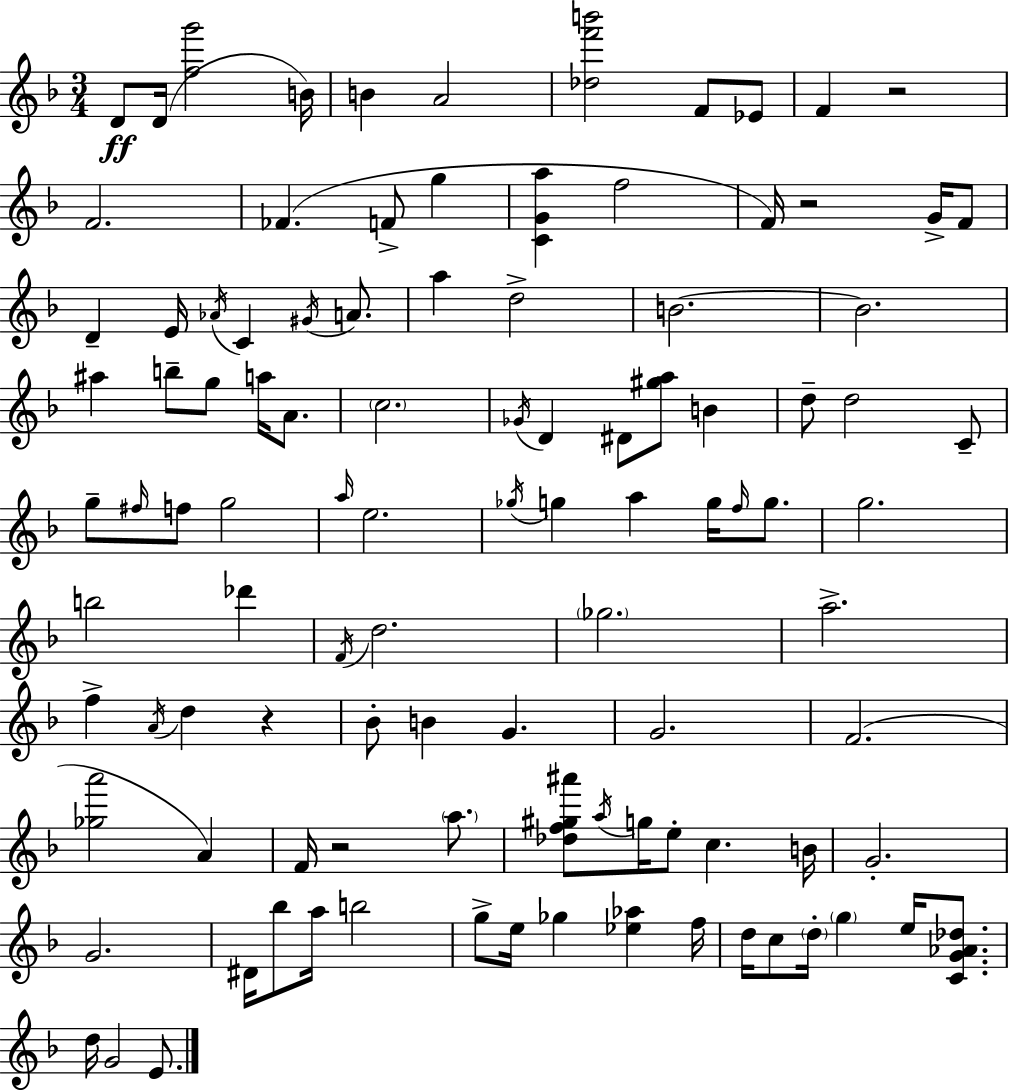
X:1
T:
M:3/4
L:1/8
K:F
!ff!D (D/2 [fg']4 =B/2) | =B2 A4 | [_df'=b']4 F _E | F2 z4 |
F6 | (_F3 !accent!=F g2 | [CGa]2 f4 | F/2) z4 !accent!G/2 F |
!tenuto!D2 E/2 {/_A/2} C2 {/^G/2} =A3/2 | a2 !accent!d4 | =B6- | =B6 |
^a2 !tenuto!=b g =a/2 =A3/2 | c6 | {/_G/2} D2 ^D [^ga] =B2 | !tenuto!d d4 !tenuto!C |
!tenuto!g {^f/2} =f g4 | {a/2} e6 | {/_g/2} =g2 a2 =g/2 {f/2} =g3/2 | g6 |
=b4 _d'2 | {/F/2} d6 | _g6 | !accent!a6 |
!accent!f2 {/A/2} d2 z2 | .B =B2 G3 | G6 | (F6 |
[_ga']4 A2) | F/2 z4 a3/2 | [_df^g^a'] {/=a/2} =g/2 .e c3 =B/2 | .G6 |
G6 | ^D/2 b a/2 =b4 | !accent!g e/2 _g2 [_e_a]2 f/2 | d/2 c .d/2 g2 e/2 [CG_A_d]3/2 |
d/2 G4 E3/2 |]